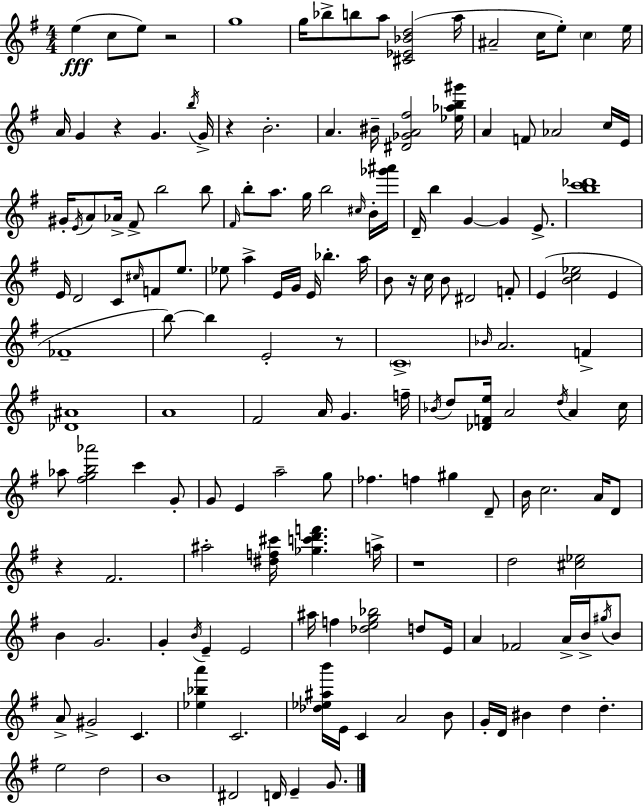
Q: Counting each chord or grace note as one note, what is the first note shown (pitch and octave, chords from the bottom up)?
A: E5